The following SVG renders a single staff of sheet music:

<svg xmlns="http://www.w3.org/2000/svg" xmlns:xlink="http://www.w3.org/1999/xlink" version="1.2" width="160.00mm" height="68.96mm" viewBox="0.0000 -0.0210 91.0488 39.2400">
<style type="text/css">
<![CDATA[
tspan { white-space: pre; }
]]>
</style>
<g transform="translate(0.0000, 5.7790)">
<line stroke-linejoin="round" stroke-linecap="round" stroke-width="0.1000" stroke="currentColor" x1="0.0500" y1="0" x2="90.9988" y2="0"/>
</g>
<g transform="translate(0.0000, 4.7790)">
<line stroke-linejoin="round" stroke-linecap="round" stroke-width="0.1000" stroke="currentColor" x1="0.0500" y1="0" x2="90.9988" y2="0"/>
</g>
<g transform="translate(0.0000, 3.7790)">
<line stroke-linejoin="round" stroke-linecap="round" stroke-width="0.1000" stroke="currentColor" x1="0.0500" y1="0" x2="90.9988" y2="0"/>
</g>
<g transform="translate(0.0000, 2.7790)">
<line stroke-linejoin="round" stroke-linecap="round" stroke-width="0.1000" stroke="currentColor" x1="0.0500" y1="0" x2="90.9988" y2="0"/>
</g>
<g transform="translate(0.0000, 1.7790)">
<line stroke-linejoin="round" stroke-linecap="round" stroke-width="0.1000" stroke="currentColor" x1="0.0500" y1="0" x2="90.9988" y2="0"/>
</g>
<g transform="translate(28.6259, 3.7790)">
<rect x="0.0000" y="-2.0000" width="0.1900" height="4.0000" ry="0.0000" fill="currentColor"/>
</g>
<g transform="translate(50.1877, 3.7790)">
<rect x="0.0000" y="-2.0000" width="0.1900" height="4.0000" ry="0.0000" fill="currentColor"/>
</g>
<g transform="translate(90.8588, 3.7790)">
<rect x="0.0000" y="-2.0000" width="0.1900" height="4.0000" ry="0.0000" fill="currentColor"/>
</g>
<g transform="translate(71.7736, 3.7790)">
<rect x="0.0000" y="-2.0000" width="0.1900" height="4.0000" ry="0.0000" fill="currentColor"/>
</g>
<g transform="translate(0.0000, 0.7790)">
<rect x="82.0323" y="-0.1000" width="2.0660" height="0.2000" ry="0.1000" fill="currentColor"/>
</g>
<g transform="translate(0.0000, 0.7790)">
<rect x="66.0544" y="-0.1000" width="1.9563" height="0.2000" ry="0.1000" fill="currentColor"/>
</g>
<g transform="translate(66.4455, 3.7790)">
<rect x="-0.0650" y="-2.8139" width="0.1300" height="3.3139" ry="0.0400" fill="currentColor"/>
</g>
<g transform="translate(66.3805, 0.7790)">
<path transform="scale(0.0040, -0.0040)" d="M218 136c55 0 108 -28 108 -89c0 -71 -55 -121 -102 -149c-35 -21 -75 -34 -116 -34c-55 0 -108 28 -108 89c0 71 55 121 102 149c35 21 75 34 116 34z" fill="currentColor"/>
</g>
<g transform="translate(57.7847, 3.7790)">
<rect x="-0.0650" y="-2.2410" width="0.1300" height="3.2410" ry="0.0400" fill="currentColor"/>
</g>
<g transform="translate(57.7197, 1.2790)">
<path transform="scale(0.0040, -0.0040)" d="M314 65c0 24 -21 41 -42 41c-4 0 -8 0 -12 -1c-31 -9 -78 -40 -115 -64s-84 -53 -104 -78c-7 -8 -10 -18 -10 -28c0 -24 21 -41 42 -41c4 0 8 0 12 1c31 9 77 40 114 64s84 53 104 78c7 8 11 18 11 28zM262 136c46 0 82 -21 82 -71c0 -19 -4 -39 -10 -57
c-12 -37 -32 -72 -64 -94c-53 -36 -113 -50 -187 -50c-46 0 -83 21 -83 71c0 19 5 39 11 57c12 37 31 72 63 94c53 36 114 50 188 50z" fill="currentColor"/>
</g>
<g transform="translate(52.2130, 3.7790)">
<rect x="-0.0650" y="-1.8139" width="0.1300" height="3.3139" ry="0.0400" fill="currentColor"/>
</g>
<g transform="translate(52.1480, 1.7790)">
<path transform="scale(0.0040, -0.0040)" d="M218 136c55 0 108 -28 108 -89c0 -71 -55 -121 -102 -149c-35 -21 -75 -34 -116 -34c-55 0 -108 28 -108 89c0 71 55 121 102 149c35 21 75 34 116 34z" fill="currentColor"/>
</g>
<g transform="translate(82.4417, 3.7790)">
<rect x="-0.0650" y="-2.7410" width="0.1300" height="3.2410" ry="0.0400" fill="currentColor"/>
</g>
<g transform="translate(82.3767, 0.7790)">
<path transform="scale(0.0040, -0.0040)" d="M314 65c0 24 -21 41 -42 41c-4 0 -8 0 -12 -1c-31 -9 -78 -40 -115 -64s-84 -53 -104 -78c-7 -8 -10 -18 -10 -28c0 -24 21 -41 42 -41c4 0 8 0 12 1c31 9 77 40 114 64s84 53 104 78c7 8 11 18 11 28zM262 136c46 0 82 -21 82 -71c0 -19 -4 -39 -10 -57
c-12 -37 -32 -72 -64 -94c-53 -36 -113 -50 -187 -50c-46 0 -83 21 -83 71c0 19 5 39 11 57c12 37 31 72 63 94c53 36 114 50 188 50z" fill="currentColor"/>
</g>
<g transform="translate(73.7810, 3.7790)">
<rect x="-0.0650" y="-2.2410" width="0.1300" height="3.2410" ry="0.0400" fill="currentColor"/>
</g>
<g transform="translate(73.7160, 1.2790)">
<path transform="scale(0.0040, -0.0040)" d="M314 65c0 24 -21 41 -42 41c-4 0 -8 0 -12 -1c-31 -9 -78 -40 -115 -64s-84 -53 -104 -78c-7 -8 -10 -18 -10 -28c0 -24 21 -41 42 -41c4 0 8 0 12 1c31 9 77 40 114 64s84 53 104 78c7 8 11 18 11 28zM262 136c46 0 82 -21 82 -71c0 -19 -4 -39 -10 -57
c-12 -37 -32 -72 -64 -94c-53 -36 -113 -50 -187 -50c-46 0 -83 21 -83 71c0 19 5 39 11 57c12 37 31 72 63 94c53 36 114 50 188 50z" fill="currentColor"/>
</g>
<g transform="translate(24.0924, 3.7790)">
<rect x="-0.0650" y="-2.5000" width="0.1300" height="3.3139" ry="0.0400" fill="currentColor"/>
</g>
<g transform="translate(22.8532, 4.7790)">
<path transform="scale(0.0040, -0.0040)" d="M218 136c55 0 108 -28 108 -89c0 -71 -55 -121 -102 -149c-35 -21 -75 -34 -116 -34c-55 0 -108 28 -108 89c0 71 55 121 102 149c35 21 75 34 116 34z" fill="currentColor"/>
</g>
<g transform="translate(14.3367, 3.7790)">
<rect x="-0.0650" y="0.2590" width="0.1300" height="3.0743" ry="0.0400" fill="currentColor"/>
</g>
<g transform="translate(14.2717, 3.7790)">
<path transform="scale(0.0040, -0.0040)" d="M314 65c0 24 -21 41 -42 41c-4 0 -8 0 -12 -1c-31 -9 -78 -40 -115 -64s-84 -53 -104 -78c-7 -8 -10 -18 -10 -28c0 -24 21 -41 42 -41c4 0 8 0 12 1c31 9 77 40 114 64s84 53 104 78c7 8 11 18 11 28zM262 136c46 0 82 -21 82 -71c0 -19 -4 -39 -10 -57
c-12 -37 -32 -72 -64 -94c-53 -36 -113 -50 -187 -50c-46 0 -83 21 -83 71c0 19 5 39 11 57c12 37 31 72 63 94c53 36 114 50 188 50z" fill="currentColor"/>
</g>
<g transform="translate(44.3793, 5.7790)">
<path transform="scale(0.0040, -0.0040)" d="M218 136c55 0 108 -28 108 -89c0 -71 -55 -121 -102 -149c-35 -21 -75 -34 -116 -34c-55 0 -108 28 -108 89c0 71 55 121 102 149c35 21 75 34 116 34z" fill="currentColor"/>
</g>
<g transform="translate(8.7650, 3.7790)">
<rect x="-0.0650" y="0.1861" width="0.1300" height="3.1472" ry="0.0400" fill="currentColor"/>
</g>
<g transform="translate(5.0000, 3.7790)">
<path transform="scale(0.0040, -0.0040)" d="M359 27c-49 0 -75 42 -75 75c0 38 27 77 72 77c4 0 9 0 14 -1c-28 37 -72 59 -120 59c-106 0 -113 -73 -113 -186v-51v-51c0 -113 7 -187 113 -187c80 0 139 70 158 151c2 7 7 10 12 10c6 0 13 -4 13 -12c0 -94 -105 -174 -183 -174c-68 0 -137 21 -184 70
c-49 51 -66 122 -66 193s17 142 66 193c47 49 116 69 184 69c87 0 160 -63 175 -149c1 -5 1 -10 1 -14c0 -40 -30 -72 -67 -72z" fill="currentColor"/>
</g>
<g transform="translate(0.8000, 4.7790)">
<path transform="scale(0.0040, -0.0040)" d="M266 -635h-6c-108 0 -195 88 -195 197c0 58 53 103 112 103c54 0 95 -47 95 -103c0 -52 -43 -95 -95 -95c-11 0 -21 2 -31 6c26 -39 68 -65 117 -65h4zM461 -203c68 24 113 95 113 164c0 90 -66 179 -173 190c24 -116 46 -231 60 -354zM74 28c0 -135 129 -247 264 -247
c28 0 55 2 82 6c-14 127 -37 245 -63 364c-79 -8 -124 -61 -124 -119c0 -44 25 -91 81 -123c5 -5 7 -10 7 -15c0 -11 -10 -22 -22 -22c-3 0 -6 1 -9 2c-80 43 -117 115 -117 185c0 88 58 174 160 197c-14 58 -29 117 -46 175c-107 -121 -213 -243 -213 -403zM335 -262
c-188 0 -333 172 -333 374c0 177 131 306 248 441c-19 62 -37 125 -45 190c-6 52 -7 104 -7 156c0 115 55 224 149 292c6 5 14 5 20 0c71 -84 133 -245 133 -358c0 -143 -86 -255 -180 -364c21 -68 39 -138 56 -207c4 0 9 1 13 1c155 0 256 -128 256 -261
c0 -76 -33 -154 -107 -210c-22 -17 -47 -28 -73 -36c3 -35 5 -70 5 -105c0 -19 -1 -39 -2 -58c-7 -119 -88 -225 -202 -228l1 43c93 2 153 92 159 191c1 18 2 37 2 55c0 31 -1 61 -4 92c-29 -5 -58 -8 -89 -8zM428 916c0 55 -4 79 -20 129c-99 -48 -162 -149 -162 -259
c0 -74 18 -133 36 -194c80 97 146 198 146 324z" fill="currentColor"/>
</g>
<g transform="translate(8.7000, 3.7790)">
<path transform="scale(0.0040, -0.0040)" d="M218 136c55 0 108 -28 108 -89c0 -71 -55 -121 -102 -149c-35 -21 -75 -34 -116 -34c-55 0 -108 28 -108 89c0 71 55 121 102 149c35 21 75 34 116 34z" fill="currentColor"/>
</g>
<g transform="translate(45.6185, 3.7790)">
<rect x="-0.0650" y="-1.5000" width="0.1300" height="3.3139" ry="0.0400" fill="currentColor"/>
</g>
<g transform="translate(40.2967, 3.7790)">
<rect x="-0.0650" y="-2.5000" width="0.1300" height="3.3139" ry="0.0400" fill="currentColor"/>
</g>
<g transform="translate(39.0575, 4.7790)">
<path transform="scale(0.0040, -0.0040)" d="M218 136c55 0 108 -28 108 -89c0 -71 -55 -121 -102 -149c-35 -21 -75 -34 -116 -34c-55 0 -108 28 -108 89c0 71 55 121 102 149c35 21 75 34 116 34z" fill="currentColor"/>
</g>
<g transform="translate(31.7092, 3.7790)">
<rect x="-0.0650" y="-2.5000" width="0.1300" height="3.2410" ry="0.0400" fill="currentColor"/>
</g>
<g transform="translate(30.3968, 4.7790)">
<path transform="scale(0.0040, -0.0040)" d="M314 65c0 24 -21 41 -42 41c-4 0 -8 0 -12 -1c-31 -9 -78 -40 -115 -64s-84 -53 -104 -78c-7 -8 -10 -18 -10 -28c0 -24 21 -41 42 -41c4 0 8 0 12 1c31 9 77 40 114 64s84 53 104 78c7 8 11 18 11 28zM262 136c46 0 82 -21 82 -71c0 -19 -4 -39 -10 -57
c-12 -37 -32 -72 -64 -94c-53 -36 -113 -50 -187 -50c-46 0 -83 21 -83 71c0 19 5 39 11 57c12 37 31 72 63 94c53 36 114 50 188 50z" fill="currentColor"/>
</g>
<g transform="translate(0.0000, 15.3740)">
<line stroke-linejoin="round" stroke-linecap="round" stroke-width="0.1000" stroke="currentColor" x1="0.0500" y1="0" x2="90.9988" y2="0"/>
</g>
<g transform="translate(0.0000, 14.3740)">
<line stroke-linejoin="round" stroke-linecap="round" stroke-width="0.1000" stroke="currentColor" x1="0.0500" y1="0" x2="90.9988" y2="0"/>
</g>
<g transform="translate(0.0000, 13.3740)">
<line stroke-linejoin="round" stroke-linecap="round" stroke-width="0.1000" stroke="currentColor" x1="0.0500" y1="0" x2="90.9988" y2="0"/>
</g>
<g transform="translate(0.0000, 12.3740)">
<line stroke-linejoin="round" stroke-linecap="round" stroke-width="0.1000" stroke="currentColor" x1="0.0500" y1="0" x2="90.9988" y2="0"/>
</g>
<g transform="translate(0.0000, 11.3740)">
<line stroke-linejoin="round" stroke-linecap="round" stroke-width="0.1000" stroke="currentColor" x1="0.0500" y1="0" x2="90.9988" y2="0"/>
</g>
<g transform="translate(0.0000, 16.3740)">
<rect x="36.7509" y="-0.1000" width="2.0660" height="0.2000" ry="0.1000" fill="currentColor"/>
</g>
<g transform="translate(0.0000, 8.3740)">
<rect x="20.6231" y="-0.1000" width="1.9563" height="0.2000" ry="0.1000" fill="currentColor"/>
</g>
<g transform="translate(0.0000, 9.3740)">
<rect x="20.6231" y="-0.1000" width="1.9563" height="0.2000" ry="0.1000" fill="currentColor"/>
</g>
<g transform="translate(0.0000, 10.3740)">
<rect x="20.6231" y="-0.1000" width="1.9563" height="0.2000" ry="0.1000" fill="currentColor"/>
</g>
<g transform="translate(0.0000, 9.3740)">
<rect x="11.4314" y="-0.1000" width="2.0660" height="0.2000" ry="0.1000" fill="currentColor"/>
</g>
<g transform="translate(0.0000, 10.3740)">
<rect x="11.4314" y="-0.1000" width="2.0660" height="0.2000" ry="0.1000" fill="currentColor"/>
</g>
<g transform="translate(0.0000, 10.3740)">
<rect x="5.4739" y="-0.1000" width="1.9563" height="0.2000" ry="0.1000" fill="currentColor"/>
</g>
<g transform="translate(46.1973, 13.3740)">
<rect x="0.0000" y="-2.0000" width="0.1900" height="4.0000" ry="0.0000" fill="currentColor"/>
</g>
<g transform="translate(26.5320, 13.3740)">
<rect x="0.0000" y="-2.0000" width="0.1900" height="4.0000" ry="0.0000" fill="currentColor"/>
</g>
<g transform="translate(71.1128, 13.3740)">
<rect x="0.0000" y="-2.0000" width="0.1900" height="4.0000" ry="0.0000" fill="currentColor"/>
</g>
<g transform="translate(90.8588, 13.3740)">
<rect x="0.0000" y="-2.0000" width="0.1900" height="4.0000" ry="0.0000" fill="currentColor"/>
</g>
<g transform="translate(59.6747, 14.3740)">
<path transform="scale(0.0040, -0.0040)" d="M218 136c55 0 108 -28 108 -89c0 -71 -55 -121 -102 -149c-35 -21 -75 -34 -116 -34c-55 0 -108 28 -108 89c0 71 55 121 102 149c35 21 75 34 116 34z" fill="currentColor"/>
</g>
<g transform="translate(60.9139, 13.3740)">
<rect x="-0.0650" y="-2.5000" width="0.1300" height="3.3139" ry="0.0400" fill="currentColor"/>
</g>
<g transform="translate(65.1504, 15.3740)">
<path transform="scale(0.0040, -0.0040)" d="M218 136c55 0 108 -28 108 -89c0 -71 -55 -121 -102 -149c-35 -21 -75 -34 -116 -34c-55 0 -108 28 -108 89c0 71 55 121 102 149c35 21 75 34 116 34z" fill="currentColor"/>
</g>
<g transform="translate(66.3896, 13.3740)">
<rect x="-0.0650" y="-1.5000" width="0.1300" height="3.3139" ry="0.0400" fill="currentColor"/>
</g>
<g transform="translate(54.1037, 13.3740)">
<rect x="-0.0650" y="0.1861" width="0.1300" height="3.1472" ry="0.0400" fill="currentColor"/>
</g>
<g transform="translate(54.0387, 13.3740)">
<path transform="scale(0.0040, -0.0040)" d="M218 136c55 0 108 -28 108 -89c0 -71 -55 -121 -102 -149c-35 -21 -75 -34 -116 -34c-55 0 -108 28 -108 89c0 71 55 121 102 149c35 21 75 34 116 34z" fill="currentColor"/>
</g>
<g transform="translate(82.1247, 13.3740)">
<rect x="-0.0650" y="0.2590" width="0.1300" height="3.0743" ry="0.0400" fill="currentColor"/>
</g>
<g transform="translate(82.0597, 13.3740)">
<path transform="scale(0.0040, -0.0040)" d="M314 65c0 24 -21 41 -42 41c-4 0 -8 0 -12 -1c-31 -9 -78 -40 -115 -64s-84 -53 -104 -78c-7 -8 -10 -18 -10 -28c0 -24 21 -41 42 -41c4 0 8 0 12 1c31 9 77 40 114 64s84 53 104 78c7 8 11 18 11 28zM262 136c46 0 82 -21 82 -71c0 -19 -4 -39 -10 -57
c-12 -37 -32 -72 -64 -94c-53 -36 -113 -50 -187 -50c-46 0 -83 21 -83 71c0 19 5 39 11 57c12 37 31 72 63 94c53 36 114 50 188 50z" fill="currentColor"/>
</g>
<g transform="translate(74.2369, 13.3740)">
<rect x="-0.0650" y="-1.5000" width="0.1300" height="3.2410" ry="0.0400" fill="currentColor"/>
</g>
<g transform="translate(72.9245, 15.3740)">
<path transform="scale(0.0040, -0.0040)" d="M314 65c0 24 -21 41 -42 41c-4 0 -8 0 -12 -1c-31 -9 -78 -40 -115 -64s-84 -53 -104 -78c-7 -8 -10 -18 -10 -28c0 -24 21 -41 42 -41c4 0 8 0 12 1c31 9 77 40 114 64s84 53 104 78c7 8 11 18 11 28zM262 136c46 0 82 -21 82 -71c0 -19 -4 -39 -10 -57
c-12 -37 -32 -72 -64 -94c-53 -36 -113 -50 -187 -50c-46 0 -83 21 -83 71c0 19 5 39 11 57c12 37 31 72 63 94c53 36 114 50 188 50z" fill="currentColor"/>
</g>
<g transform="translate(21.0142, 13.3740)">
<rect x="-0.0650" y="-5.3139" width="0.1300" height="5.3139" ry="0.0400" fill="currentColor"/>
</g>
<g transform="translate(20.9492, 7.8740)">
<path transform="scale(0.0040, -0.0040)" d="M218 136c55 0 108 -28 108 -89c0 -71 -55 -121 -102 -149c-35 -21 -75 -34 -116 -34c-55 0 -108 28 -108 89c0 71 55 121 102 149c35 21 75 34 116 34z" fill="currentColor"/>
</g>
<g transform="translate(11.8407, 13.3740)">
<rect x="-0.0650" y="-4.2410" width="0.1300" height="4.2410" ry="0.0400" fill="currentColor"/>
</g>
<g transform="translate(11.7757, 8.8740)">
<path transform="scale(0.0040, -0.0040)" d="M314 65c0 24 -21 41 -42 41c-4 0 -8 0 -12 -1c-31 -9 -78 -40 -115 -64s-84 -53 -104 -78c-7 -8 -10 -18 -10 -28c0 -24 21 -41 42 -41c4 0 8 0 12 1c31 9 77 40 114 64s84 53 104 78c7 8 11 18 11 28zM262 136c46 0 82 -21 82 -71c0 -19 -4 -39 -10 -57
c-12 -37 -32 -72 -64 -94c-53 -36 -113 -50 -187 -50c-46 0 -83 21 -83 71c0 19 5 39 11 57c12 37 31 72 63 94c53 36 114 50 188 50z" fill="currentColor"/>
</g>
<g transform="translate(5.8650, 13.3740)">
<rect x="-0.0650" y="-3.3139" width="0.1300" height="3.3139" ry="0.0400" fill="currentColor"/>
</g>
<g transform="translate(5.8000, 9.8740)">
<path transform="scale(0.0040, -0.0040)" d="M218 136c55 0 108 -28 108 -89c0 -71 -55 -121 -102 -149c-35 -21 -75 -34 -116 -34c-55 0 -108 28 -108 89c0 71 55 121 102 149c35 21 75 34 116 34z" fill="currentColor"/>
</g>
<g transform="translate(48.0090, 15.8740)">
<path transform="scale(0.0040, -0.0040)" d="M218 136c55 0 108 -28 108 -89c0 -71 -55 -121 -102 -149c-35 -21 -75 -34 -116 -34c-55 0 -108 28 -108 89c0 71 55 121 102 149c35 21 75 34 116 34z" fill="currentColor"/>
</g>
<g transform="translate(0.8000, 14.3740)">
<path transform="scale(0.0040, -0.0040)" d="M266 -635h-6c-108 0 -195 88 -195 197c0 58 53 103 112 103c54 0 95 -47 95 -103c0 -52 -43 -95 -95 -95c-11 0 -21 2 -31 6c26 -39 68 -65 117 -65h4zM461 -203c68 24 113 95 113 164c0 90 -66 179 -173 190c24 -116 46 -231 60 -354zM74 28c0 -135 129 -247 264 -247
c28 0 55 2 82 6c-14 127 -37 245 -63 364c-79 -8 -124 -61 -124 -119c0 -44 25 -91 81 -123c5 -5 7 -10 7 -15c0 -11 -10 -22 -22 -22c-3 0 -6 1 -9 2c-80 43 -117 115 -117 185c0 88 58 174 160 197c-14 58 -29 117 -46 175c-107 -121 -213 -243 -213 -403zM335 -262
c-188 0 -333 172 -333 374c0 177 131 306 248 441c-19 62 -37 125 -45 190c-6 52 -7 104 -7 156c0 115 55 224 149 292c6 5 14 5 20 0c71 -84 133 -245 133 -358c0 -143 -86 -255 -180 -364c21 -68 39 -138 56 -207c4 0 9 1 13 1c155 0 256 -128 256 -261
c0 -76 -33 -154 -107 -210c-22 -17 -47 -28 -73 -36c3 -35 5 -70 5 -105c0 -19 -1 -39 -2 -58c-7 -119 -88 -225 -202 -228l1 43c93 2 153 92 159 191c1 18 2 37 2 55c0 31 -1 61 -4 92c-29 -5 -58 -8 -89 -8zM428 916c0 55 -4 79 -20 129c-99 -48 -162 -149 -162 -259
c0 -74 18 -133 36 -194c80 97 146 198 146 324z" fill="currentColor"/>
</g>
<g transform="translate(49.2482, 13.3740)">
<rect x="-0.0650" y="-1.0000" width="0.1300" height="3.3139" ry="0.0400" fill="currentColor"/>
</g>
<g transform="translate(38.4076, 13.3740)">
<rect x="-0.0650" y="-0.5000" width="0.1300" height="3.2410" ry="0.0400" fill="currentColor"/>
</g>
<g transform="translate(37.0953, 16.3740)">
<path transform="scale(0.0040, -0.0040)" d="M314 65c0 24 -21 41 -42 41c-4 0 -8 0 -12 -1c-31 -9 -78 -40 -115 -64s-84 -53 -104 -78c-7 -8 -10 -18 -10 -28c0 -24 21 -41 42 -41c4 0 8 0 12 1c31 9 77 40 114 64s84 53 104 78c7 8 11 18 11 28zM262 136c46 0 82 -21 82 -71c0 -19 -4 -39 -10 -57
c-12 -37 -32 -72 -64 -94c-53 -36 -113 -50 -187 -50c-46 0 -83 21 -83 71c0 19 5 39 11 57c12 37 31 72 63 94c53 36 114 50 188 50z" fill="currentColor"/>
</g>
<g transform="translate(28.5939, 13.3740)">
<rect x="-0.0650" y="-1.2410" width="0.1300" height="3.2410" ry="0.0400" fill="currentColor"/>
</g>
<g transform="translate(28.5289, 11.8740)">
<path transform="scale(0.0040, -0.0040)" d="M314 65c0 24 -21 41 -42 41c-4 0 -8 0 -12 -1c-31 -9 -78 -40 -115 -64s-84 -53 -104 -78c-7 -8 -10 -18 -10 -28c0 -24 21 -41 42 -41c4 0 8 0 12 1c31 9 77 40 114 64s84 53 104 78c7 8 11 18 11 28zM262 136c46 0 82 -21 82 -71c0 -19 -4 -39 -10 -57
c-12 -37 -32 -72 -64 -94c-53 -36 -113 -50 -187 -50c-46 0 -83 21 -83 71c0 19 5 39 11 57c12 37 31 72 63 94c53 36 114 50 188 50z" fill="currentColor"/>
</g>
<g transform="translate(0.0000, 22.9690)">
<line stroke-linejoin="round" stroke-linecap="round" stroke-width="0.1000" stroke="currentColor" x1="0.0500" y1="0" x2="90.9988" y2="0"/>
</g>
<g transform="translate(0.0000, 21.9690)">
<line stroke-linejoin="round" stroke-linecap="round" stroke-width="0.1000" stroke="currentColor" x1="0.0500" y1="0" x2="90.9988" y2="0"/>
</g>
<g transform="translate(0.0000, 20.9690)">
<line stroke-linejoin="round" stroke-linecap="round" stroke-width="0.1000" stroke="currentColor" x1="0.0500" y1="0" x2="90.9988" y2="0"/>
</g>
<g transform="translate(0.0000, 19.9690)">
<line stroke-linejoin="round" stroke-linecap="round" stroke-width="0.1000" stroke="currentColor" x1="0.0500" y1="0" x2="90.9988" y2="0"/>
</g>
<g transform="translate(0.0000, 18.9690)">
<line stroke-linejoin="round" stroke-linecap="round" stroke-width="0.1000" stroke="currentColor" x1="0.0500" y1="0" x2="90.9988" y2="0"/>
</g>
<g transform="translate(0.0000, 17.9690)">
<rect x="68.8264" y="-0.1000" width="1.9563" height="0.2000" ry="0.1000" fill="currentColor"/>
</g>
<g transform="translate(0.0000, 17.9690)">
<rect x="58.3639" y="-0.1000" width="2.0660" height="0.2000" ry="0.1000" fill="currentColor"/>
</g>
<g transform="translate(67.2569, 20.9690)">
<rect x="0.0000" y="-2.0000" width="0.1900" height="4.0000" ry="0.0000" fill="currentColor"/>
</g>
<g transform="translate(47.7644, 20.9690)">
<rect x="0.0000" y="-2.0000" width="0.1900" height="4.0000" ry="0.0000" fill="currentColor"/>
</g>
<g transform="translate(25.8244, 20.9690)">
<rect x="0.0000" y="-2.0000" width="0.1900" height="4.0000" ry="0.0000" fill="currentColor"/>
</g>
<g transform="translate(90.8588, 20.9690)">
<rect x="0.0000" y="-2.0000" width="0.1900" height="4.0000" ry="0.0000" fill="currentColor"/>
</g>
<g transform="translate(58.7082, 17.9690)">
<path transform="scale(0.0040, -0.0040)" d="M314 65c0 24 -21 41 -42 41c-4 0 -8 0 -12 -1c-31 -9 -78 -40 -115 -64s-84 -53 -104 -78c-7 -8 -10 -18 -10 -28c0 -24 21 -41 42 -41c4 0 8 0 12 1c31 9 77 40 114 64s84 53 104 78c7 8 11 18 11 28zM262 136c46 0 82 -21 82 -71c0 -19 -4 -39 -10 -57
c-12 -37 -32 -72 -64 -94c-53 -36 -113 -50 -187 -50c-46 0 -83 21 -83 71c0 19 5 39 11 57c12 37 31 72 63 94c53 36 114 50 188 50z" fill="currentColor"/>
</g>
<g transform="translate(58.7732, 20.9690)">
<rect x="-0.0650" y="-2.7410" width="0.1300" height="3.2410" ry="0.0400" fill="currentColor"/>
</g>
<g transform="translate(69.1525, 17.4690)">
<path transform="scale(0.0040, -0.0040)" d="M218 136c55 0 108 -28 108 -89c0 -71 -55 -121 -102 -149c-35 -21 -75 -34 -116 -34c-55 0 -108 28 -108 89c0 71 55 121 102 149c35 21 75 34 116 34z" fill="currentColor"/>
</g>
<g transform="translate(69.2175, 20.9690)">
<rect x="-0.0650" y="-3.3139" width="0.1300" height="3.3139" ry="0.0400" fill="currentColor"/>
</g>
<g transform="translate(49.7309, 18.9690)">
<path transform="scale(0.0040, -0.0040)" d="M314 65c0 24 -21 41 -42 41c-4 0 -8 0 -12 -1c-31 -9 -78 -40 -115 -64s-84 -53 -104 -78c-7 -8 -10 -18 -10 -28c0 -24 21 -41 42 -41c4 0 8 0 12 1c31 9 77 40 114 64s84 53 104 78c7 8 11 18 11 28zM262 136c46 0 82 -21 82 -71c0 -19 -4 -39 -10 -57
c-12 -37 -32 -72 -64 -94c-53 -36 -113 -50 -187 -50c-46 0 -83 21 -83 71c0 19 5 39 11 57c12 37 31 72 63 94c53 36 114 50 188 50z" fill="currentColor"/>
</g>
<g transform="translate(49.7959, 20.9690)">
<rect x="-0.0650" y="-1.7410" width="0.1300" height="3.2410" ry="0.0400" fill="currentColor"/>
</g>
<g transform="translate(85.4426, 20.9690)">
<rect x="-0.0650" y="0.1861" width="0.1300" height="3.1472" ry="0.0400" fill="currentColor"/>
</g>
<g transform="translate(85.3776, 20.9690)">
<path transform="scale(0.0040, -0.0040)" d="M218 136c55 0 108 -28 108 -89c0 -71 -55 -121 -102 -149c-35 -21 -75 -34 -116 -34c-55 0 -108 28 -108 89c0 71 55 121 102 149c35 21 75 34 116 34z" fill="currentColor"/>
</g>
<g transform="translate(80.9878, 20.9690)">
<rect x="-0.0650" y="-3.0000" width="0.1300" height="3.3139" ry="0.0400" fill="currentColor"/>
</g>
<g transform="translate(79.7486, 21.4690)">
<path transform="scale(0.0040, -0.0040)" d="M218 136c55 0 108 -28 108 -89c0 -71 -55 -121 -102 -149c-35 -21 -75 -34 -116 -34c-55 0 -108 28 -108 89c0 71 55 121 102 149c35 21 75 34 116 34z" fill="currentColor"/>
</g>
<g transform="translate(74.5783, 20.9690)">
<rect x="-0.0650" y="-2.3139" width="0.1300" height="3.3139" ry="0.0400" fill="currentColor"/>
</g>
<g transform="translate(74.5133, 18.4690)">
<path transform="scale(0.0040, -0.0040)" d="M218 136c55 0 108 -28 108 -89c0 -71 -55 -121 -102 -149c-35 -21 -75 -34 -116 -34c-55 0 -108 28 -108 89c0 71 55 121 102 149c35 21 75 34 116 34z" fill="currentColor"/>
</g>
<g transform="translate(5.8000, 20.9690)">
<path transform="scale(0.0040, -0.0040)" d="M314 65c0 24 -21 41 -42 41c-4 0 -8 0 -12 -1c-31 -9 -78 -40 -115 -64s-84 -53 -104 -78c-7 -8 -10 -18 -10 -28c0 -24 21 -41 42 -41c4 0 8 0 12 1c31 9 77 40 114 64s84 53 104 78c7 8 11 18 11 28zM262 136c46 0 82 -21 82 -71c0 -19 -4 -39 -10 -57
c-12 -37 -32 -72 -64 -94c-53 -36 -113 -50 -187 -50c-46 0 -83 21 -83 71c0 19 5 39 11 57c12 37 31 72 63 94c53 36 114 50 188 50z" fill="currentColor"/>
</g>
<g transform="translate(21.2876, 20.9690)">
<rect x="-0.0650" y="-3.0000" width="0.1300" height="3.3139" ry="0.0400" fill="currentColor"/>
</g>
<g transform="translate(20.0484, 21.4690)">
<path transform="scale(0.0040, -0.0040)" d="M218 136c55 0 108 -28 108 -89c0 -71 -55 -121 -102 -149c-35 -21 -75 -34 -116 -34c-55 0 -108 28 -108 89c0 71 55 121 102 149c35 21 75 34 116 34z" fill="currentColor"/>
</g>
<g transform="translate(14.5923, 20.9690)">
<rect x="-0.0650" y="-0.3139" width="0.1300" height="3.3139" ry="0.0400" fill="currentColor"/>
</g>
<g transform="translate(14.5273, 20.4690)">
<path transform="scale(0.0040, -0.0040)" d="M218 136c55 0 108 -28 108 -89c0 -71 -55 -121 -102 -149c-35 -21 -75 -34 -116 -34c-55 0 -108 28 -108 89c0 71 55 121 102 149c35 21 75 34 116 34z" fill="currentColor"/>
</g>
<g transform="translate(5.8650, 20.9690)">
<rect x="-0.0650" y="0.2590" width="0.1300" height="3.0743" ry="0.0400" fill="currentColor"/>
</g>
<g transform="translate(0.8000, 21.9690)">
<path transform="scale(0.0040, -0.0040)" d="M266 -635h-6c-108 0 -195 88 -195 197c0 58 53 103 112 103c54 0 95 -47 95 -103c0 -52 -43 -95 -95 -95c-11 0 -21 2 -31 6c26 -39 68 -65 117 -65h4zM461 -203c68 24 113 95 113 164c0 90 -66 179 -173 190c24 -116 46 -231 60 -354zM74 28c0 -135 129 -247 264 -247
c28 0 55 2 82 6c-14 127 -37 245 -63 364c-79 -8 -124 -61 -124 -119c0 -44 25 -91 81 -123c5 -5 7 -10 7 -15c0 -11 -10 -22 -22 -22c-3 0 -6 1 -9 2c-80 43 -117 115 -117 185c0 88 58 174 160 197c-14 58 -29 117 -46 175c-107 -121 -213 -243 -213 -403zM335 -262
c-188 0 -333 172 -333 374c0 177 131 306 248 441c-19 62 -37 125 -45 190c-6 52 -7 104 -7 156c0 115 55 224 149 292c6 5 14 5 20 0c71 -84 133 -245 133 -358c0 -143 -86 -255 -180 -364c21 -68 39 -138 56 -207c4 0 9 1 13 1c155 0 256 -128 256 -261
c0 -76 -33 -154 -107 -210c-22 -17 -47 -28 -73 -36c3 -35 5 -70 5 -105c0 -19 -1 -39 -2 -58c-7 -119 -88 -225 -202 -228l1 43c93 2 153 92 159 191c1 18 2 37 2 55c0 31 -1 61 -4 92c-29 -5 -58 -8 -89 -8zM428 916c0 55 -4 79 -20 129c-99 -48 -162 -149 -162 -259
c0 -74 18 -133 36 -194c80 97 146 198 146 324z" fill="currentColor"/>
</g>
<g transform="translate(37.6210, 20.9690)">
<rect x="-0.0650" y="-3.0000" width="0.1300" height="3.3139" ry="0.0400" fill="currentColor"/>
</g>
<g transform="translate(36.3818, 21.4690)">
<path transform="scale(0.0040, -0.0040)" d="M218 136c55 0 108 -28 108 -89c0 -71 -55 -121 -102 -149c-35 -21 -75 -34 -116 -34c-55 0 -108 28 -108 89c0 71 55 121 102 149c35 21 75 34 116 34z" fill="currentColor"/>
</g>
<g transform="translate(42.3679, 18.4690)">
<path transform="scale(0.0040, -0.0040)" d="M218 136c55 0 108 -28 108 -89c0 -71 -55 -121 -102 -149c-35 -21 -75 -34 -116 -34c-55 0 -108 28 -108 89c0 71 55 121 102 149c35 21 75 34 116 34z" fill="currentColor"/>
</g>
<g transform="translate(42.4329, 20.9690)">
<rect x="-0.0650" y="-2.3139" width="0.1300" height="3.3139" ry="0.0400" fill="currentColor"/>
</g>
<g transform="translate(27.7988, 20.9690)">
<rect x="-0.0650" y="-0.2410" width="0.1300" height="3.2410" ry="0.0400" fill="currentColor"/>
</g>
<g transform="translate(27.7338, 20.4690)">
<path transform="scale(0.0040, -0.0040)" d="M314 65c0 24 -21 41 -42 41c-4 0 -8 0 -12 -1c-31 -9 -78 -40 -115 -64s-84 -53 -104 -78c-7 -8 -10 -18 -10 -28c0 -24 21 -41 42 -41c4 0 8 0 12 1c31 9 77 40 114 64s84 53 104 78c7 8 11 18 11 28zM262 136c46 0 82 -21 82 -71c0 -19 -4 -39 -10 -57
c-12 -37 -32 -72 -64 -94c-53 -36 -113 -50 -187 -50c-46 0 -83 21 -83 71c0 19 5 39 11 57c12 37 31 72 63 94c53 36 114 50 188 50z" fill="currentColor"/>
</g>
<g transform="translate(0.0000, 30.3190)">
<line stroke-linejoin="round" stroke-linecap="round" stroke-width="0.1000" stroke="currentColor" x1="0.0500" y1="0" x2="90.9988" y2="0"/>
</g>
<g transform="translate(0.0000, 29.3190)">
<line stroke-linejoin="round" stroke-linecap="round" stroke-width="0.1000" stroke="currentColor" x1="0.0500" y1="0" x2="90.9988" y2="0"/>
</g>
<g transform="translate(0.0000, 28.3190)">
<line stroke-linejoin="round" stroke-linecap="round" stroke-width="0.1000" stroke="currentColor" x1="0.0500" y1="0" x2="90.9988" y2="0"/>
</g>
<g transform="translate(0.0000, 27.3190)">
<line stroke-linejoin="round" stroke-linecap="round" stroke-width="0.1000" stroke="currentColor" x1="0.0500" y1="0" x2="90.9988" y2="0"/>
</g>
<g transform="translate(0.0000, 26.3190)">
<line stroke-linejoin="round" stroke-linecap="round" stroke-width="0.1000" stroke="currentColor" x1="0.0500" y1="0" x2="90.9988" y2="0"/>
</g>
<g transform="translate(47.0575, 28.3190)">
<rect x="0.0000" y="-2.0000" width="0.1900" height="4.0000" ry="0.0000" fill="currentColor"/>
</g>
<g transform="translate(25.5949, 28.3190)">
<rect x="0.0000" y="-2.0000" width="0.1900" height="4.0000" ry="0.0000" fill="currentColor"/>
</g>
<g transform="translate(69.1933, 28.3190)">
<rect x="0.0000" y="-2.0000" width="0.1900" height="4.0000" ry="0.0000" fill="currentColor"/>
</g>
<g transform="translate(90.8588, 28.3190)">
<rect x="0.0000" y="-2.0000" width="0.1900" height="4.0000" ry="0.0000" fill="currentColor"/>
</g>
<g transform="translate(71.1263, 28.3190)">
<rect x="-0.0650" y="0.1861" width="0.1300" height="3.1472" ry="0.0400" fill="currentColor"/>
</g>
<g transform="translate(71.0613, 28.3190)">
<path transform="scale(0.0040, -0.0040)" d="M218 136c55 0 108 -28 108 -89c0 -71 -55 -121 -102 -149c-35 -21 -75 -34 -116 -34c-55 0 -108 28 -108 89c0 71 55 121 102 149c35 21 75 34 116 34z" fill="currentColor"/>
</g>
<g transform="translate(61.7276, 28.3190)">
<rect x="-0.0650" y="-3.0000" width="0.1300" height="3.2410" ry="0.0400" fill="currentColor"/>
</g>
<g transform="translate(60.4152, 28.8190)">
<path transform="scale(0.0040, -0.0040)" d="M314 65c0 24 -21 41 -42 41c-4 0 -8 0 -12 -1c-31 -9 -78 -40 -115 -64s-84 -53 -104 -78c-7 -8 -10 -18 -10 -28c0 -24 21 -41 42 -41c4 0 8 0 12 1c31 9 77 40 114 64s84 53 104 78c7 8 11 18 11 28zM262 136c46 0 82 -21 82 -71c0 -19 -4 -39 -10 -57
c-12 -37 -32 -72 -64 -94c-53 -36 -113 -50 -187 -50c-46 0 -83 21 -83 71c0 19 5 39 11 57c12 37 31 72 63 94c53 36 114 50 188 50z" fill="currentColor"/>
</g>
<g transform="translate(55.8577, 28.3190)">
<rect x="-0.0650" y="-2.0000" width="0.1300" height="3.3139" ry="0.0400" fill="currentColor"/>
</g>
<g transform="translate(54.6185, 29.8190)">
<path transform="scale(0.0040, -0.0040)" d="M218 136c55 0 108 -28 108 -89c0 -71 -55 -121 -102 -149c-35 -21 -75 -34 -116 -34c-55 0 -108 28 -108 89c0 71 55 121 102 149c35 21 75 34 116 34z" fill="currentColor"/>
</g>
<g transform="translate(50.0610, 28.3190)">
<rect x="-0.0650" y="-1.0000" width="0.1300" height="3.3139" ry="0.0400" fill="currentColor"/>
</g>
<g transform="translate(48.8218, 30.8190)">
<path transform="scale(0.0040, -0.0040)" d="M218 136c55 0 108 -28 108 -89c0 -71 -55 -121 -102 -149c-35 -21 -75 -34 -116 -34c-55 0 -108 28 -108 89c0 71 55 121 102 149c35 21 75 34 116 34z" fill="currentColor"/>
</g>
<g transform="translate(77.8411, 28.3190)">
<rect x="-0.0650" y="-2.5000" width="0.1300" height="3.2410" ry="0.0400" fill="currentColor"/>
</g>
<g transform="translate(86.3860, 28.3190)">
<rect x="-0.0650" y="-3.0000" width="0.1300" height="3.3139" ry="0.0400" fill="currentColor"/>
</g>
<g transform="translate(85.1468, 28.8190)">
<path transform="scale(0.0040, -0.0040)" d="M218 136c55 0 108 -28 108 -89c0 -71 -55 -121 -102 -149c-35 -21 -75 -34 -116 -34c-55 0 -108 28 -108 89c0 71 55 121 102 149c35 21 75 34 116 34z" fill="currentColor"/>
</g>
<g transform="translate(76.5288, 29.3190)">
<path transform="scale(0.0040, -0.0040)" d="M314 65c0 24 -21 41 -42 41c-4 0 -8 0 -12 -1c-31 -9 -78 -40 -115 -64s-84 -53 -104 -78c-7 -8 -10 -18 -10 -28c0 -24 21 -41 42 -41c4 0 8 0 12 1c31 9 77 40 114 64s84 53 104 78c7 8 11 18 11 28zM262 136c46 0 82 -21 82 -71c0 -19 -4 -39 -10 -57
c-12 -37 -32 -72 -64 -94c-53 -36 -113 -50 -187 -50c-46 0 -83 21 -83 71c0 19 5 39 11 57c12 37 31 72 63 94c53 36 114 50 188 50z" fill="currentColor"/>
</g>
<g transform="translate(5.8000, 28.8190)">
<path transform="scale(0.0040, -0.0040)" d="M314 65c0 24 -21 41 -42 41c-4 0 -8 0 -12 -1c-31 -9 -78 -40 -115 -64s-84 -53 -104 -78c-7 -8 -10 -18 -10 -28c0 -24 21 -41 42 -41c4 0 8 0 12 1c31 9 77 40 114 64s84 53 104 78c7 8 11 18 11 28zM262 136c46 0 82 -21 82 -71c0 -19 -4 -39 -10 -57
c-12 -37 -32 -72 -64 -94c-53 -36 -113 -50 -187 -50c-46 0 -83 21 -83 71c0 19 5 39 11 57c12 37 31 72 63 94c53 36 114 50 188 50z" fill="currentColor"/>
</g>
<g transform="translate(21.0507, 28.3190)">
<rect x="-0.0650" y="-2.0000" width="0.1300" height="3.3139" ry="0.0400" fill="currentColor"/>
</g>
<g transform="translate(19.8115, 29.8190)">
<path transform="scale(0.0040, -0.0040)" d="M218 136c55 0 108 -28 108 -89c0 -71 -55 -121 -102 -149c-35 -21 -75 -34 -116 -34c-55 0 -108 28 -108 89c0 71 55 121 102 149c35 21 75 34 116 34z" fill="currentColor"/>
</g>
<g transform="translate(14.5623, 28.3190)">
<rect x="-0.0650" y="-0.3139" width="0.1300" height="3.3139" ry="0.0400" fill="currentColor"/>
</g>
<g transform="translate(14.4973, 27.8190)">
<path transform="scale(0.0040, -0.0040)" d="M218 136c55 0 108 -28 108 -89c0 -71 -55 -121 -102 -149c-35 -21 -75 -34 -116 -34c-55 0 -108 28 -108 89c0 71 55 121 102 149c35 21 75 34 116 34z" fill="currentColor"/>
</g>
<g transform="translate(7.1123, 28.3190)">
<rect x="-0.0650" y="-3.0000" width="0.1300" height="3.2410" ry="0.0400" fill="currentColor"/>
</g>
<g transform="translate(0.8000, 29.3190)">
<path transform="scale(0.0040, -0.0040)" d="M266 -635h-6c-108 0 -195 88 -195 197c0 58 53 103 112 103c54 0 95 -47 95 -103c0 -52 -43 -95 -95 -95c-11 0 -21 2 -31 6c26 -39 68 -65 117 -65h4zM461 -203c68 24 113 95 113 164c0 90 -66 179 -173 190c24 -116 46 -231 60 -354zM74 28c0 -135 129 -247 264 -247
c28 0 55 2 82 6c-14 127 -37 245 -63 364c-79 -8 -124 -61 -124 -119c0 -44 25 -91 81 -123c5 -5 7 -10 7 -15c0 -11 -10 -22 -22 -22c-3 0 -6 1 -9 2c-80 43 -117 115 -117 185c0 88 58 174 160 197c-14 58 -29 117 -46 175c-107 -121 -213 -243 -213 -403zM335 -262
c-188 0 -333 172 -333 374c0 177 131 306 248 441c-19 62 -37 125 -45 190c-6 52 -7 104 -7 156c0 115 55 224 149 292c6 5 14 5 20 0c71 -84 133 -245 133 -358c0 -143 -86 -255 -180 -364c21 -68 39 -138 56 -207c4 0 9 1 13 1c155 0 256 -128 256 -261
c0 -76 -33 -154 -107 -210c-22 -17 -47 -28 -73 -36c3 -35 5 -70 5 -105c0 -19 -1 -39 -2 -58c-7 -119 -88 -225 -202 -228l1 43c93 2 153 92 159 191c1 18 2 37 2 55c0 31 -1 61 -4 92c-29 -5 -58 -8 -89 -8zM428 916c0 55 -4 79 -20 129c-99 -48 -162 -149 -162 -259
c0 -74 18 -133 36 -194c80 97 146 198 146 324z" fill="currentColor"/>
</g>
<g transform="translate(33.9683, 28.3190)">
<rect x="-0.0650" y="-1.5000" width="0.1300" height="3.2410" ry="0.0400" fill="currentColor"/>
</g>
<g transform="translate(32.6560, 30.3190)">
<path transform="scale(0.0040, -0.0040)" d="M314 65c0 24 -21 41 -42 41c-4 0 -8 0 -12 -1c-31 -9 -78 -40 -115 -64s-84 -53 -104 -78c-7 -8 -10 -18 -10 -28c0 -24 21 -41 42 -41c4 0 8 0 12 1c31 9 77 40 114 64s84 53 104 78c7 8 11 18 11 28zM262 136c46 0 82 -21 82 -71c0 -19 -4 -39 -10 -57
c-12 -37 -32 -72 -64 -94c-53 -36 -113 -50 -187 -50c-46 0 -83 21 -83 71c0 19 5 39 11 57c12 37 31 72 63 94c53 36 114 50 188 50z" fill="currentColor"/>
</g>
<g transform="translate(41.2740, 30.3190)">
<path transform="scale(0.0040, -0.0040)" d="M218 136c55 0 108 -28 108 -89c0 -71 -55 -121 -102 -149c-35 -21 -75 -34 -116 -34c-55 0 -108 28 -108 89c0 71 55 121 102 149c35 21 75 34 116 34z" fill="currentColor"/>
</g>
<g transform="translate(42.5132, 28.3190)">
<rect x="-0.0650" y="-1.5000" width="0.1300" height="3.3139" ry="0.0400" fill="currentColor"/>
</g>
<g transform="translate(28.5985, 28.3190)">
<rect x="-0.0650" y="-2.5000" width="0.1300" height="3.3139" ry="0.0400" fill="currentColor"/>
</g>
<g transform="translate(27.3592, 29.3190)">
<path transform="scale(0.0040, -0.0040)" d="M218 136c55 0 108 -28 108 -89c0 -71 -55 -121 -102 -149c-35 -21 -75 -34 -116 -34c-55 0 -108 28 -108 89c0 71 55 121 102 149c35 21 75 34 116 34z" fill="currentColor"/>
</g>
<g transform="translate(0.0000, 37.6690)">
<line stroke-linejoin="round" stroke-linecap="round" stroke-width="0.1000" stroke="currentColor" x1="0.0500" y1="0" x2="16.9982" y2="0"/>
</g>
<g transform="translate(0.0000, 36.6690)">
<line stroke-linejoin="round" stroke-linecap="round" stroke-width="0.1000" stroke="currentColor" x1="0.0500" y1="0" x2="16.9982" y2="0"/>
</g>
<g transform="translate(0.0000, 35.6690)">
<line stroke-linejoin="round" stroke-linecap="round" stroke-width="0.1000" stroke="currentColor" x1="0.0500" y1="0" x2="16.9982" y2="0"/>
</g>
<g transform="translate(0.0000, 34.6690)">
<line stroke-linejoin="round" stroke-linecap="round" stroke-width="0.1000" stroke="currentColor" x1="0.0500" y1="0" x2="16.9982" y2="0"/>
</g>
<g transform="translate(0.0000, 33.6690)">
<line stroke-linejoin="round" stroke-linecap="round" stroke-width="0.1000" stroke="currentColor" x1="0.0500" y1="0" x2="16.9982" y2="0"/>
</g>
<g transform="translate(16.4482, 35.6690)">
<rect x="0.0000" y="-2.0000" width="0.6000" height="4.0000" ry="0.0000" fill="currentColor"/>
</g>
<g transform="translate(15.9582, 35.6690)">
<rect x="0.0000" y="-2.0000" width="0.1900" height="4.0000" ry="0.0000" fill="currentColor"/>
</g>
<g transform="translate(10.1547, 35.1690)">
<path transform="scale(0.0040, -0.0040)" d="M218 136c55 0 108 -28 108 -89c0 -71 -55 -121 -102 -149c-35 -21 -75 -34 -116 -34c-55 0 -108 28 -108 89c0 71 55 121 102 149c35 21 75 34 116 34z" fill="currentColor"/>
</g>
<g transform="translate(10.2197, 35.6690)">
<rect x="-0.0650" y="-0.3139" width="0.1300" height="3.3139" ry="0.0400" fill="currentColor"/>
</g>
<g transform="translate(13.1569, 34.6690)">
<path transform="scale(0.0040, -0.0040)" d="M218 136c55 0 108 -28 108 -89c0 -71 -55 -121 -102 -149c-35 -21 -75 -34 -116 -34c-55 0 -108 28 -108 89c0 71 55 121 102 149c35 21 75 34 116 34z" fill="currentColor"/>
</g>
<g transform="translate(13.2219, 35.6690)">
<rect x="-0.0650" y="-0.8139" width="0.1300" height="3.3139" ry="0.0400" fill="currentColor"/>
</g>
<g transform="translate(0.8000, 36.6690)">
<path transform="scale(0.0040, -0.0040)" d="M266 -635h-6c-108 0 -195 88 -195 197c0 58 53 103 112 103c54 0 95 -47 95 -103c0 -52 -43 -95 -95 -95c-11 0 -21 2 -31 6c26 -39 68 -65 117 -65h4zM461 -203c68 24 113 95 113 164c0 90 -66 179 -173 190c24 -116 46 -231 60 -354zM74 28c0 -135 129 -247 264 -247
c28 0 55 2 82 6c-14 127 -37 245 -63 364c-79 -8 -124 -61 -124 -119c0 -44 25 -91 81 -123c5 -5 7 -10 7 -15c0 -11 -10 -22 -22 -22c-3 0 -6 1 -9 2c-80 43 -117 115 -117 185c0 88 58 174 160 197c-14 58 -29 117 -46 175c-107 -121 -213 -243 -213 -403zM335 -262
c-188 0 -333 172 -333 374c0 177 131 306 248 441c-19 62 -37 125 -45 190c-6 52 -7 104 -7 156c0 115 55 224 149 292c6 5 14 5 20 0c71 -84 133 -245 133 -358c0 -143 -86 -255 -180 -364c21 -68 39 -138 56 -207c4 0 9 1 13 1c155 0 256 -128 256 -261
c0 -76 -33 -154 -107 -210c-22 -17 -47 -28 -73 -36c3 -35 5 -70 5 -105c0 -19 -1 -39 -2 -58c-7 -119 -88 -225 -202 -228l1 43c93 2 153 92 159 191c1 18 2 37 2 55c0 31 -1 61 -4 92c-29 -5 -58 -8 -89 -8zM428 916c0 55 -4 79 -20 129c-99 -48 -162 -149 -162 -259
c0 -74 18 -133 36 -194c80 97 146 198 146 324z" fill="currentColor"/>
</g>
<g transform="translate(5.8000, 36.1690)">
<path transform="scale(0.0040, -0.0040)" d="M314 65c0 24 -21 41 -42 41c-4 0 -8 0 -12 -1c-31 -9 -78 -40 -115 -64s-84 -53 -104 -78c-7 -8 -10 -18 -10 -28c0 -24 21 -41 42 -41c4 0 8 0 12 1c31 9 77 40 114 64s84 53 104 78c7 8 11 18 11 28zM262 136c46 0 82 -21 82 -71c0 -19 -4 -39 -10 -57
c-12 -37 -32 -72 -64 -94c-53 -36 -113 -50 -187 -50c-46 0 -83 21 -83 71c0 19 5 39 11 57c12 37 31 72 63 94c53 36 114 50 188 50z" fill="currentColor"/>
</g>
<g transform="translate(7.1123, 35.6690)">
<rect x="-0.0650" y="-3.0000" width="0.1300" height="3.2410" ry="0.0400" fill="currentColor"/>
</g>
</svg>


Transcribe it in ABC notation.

X:1
T:
M:C
L:1/8
K:C
B2 B4 G2 | G4 G2 E2 | f2 g4 a2 | g4 a4 |
b2 d'4 f'2 | e4 C4 | D2 B2 G2 E2 | E4 B4 |
B4 c2 A2 | c4 A2 g2 | f4 a4 | b2 g2 A2 B2 |
A4 c2 F2 | G2 E4 E2 | D2 F2 A4 | B2 G4 A2 |
A4 c2 d2 |]